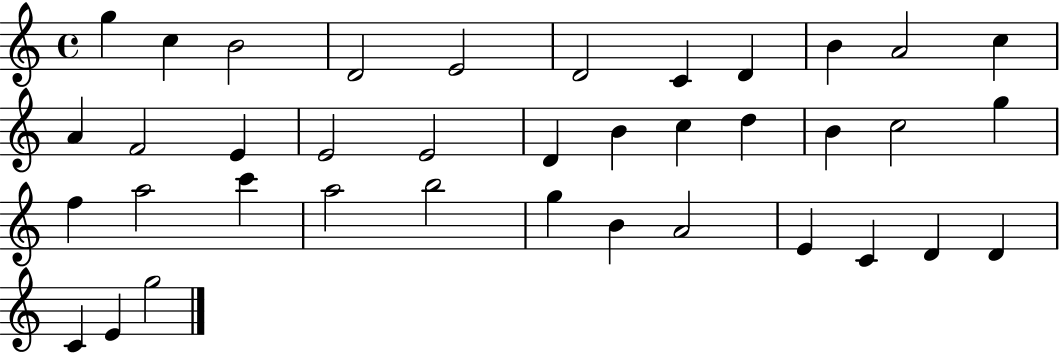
X:1
T:
M:C
L:1/8
K:C
g2 c2 B4 | D4 E4 | D4 C2 D2 | B2 A4 c2 |
A2 F4 E2 | E4 E4 | D2 B2 c2 d2 | B2 c4 g2 |
f2 a4 c'2 | a4 b4 | g2 B2 A4 | E2 C2 D2 D2 |
C2 E2 g4 |]